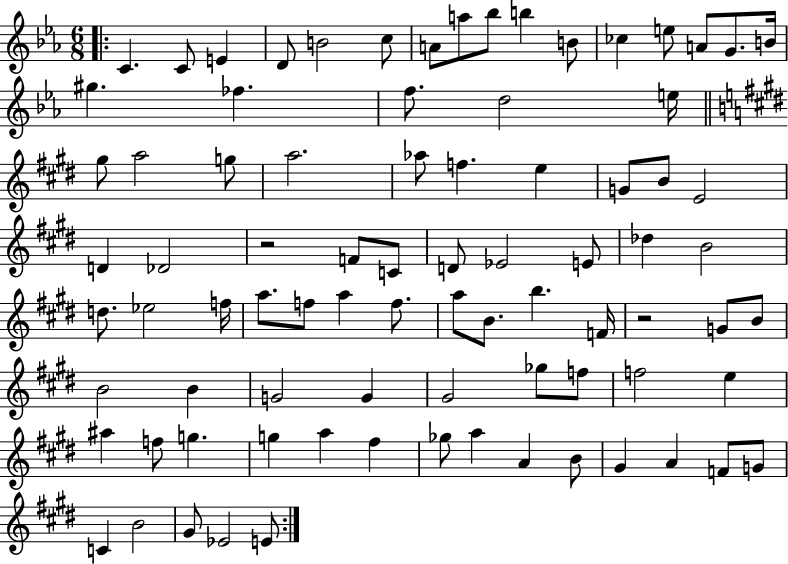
C4/q. C4/e E4/q D4/e B4/h C5/e A4/e A5/e Bb5/e B5/q B4/e Cb5/q E5/e A4/e G4/e. B4/s G#5/q. Fb5/q. F5/e. D5/h E5/s G#5/e A5/h G5/e A5/h. Ab5/e F5/q. E5/q G4/e B4/e E4/h D4/q Db4/h R/h F4/e C4/e D4/e Eb4/h E4/e Db5/q B4/h D5/e. Eb5/h F5/s A5/e. F5/e A5/q F5/e. A5/e B4/e. B5/q. F4/s R/h G4/e B4/e B4/h B4/q G4/h G4/q G#4/h Gb5/e F5/e F5/h E5/q A#5/q F5/e G5/q. G5/q A5/q F#5/q Gb5/e A5/q A4/q B4/e G#4/q A4/q F4/e G4/e C4/q B4/h G#4/e Eb4/h E4/e